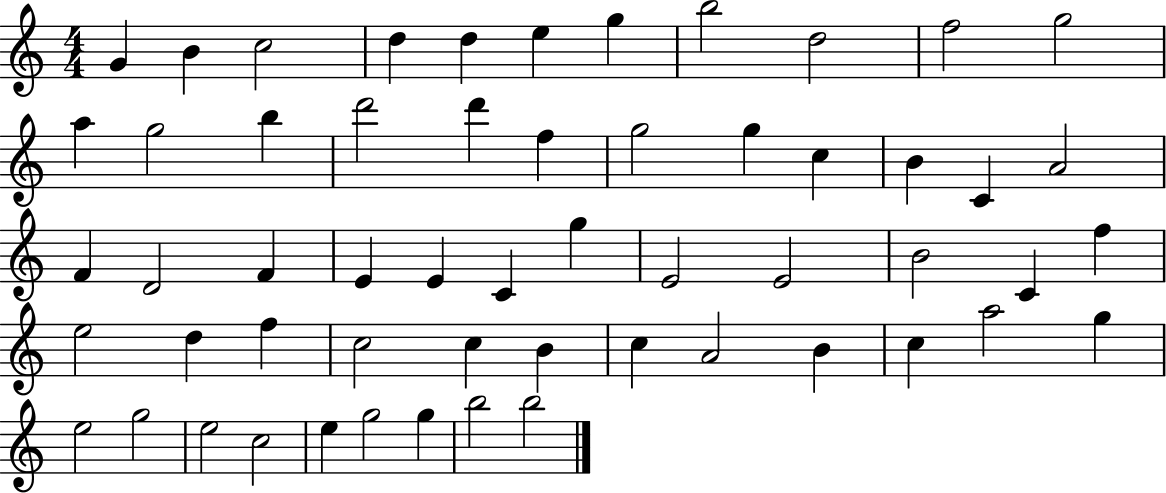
X:1
T:
M:4/4
L:1/8
K:C
G2 B2 c4 | d2 d2 e2 g2 | b4 d4 | f4 g4 |
a2 g4 b2 | d'4 d'2 f2 | g4 g2 c2 | B2 C2 A4 |
F2 D4 F2 | E2 E2 C2 g2 | E4 E4 | B4 C2 f2 |
e4 d2 f2 | c4 c2 B2 | c2 A4 B2 | c2 a4 g2 |
e4 g4 | e4 c4 | e2 g4 g2 | b4 b4 |]